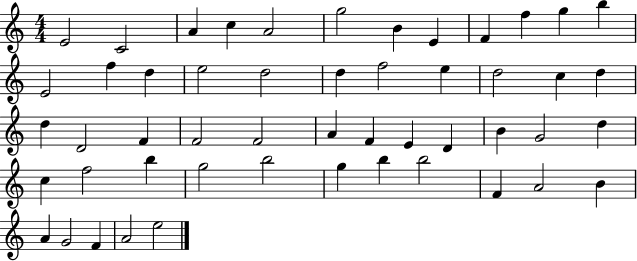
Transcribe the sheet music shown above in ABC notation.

X:1
T:
M:4/4
L:1/8
K:C
E4 C4 | A2 c2 A4 | g4 B2 E2 | F2 f2 g2 b2 |
E4 f2 d2 | e4 d4 | d2 f4 e2 | d4 c2 d2 |
d2 D4 F2 | F4 F4 | A2 F2 E2 D2 | B2 G4 d2 |
c2 f4 b2 | g4 b4 | g2 b2 b4 | F2 A4 B2 |
A2 G4 F2 | A4 e4 |]